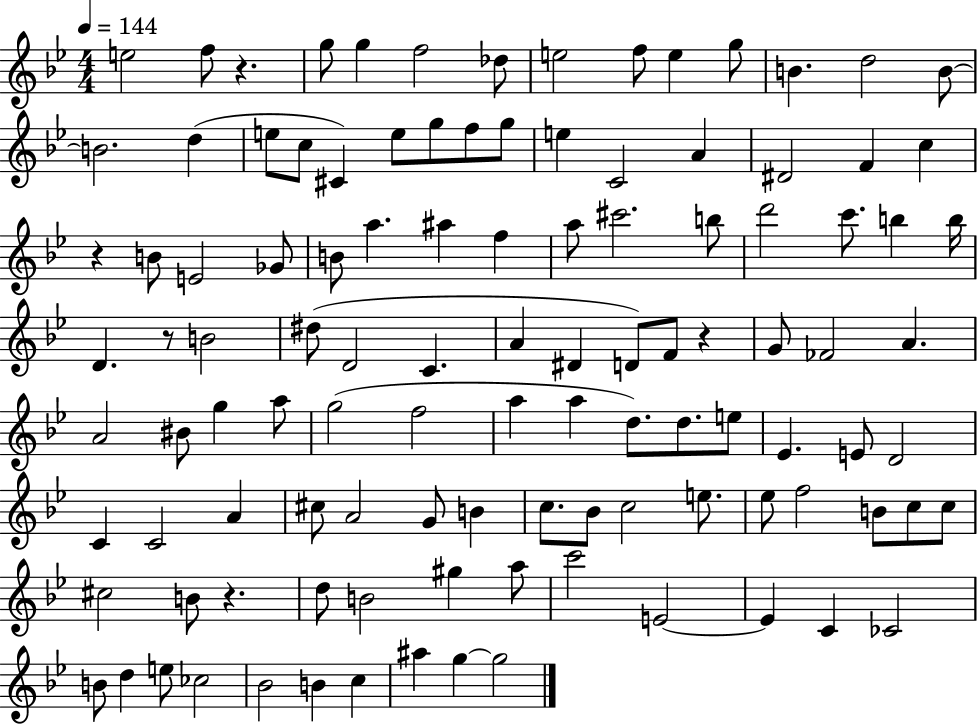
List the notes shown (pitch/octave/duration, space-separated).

E5/h F5/e R/q. G5/e G5/q F5/h Db5/e E5/h F5/e E5/q G5/e B4/q. D5/h B4/e B4/h. D5/q E5/e C5/e C#4/q E5/e G5/e F5/e G5/e E5/q C4/h A4/q D#4/h F4/q C5/q R/q B4/e E4/h Gb4/e B4/e A5/q. A#5/q F5/q A5/e C#6/h. B5/e D6/h C6/e. B5/q B5/s D4/q. R/e B4/h D#5/e D4/h C4/q. A4/q D#4/q D4/e F4/e R/q G4/e Fb4/h A4/q. A4/h B#4/e G5/q A5/e G5/h F5/h A5/q A5/q D5/e. D5/e. E5/e Eb4/q. E4/e D4/h C4/q C4/h A4/q C#5/e A4/h G4/e B4/q C5/e. Bb4/e C5/h E5/e. Eb5/e F5/h B4/e C5/e C5/e C#5/h B4/e R/q. D5/e B4/h G#5/q A5/e C6/h E4/h E4/q C4/q Cb4/h B4/e D5/q E5/e Cb5/h Bb4/h B4/q C5/q A#5/q G5/q G5/h